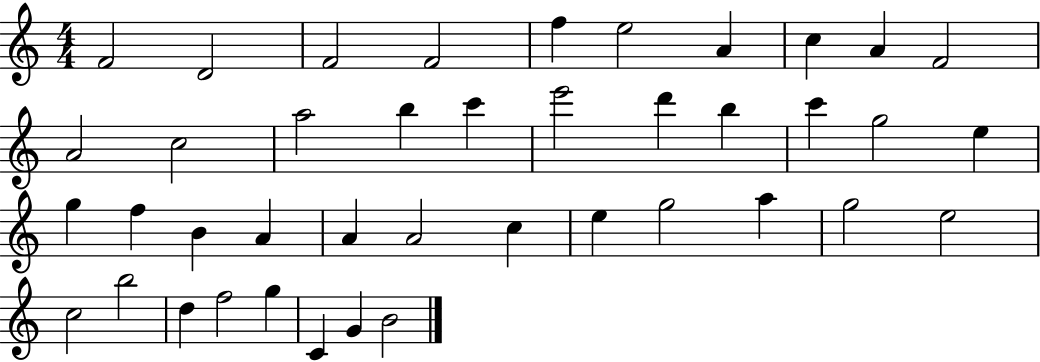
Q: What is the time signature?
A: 4/4